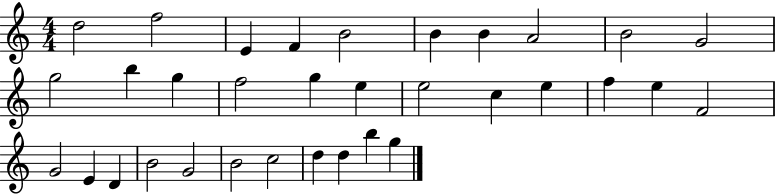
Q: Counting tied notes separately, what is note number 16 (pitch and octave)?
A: E5